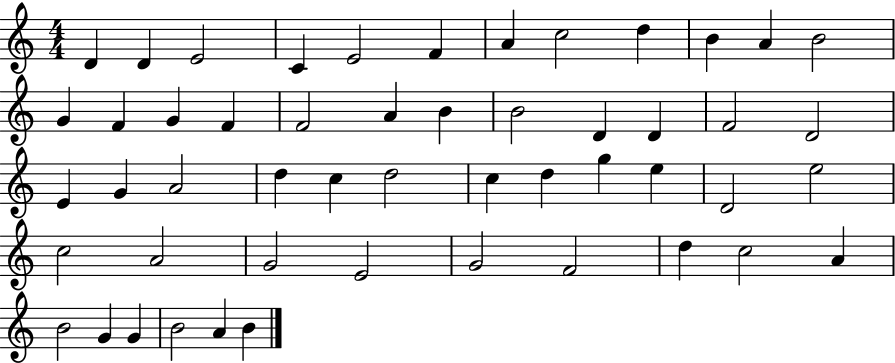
X:1
T:
M:4/4
L:1/8
K:C
D2 D2 E4 | C2 E4 F2 | A2 c4 d2 | B2 A2 B4 |
G2 F2 G2 F2 | F4 A2 B2 | B4 D2 D2 | F4 D4 |
E2 G2 A4 | d2 c2 d4 | c2 d2 g2 e2 | D4 e4 |
c4 A4 | G4 E4 | G4 F4 | d2 c4 A2 |
B4 G2 G2 | B4 A2 B2 |]